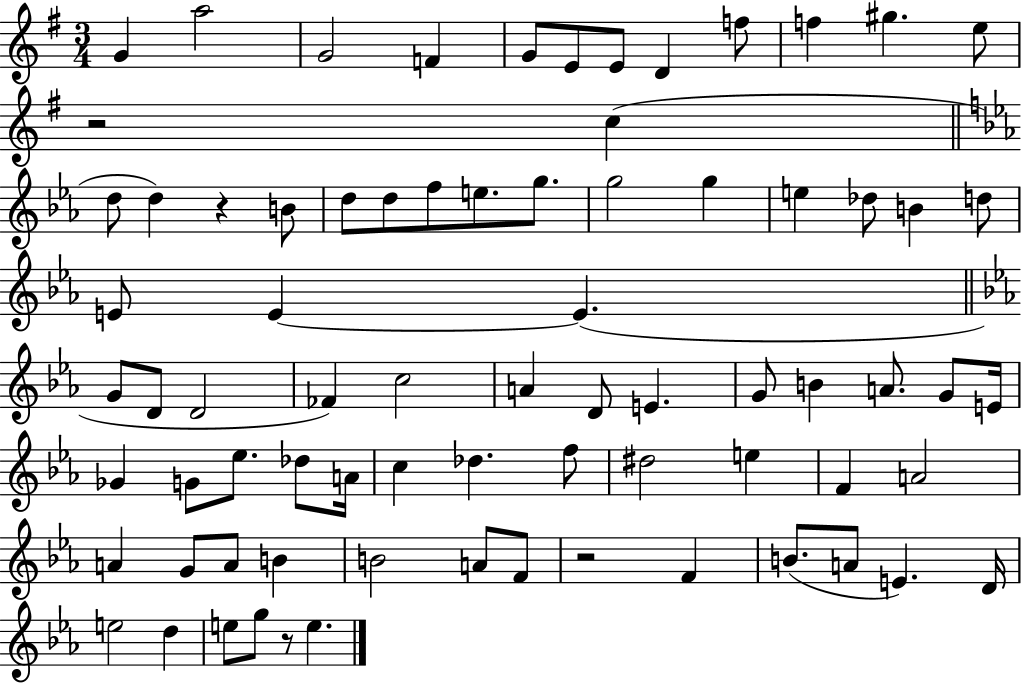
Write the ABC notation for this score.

X:1
T:
M:3/4
L:1/8
K:G
G2 a4 | G4 =F2 | G E E D2 =f | =f2 ^g3 e |
z4 (c2 ||
K:Eb
d d2) z2 =B | d d f =e3/2 g3/2 | g4 g2 | =e2 _d =B2 =d |
=E =E2- (=E3 ||
K:Eb
G D D4 | _F2) c4 | =A2 D =E3 | G =B2 =A3/2 G =E/2 |
_G2 =G e3/2 _d =A/2 | c2 _d3 f | ^d4 =e2 | F2 =A4 |
=A2 G =A =B2 | =B4 =A F | z4 F2 | (=B3/2 =A =E3) D/2 |
=e4 d2 | =e g z =e3 |]